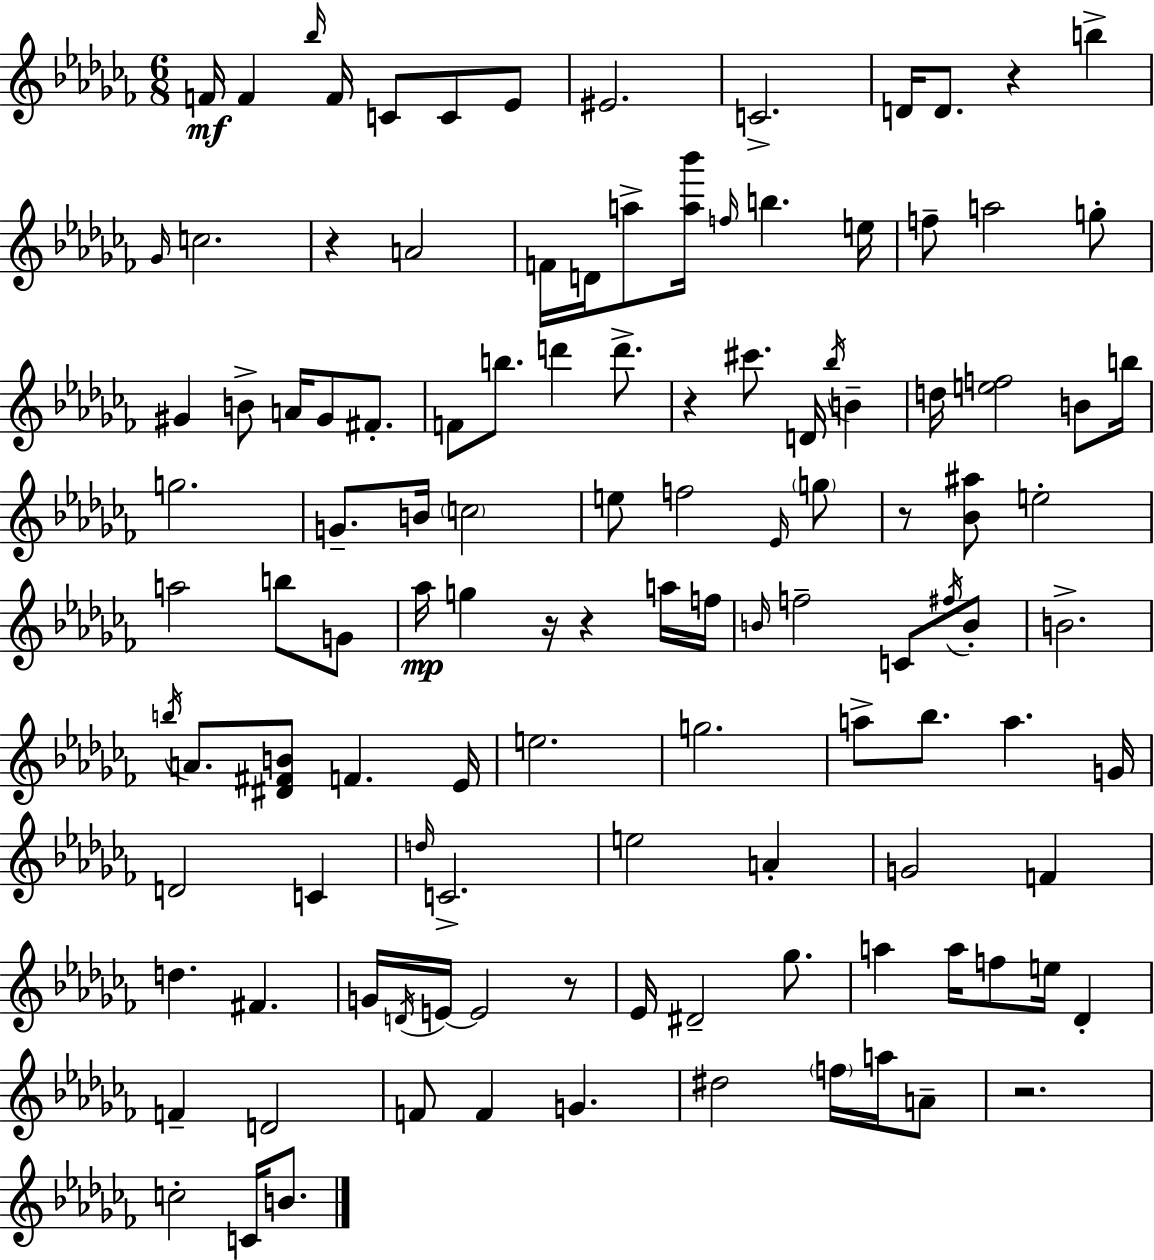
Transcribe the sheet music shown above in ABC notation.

X:1
T:
M:6/8
L:1/8
K:Abm
!mf!=F/2 =F2 {b/2} =F/2 =C =C E | ^E6 | !accent!=C6 | =D/2 =D3/2 z2 !accent!=b2 |
{G/2} =c6 | z2 =A4 | =F/2 =D/2 !accent!=a [=ab']/2 {=f/2} =b3 =e/2 | !tenuto!=f =a4 .=g |
^G2 !accent!=B =A/2 ^G .^F3/2 | =F =b3/2 =d'2 !accent!=d'3/2 | z2 ^c'3/2 =D/2 {/b/2} !tenuto!=B2 | =d/2 [=e=f]4 =B =b/2 |
=g6 | !tenuto!=G3/2 =B/2 =c4 | =e =f4 {_E/2} =g | z [B^a] .=e4 |
=a4 =b =G | !mp!a/2 =g2 z/2 z2 =a/2 =f/2 | {=B/2} !tenuto!=f4 =C {/^f/2} .=B | !accent!=B6 |
{/=b/2} =A3/2 [^D^F=B] =F3 E/2 | =e6 | =g6 | !accent!=a b3/2 =a3 =G/2 |
=D4 =C2 | {=d/2} !accent!=C6 | =e4 .=A2 | =G4 =F2 |
=d3 ^F3 | =G/2 {/=D/2} =E/2- =E4 z | E/2 !tenuto!^D4 g3/2 | =a2 =a/2 =f =e/2 .D2 |
!tenuto!=F2 =D4 | =F =F2 =G3 | ^d4 =f/2 =a/2 !tenuto!=A | z6 |
.=c4 =C/2 =B3/2 |]